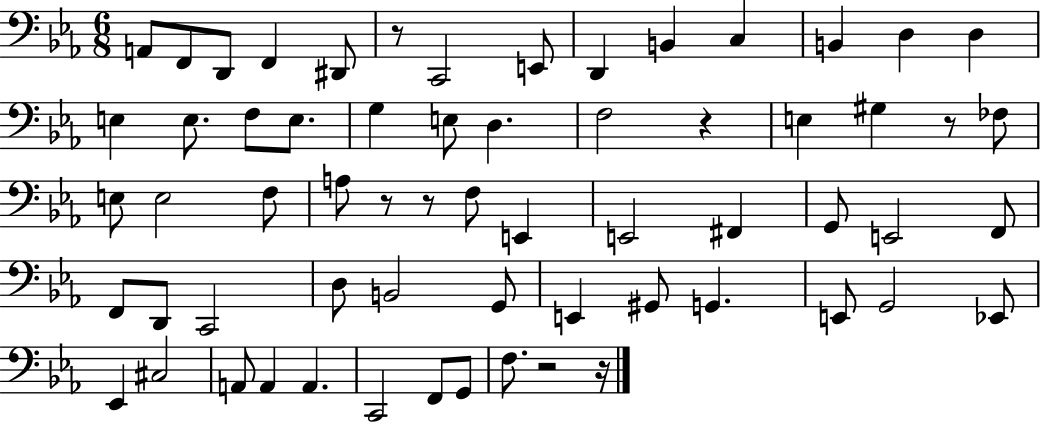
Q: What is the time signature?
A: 6/8